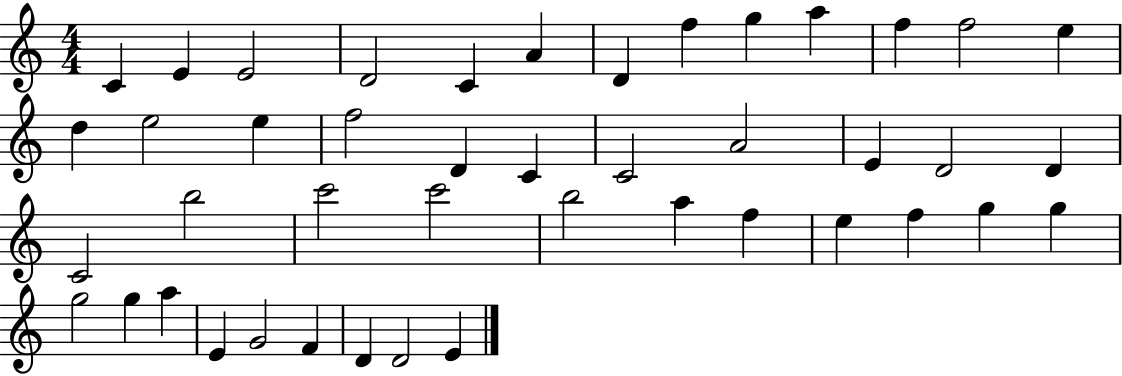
X:1
T:
M:4/4
L:1/8
K:C
C2 E2 E4 | D4 C2 A2 | D2 f2 g2 a2 | f2 f4 e2 |
d2 e4 e2 | f4 D2 C2 | C4 A4 | E2 D4 D2 |
C4 b4 | c'4 c'4 | b4 a2 f2 | e2 f2 g2 g2 |
g4 g2 a2 | E2 G4 F2 | D2 D4 E2 |]